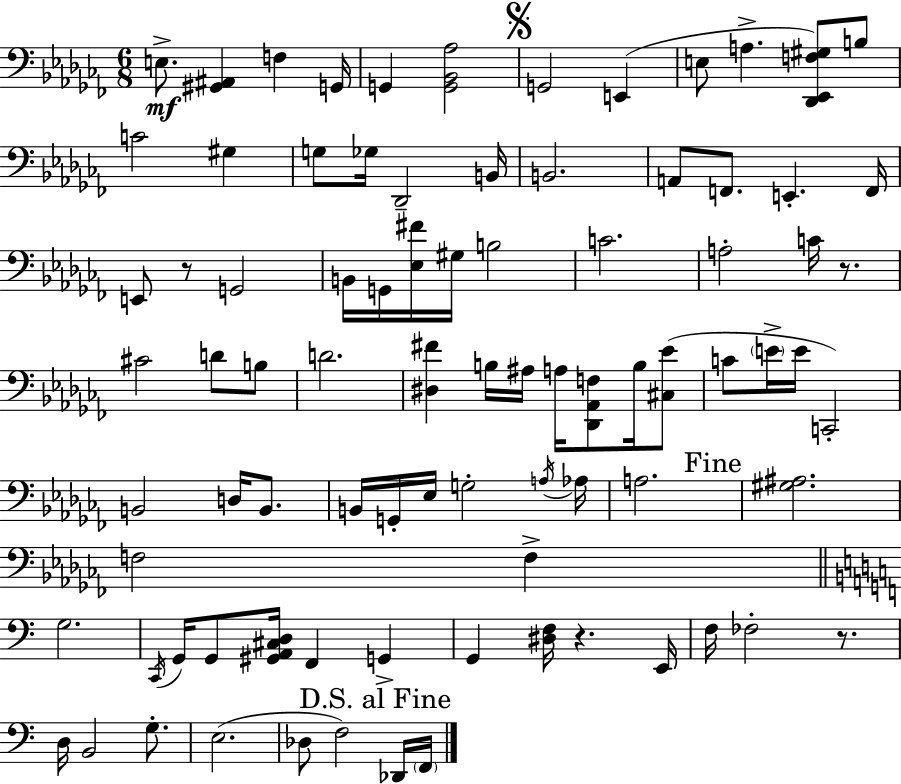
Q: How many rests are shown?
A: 4